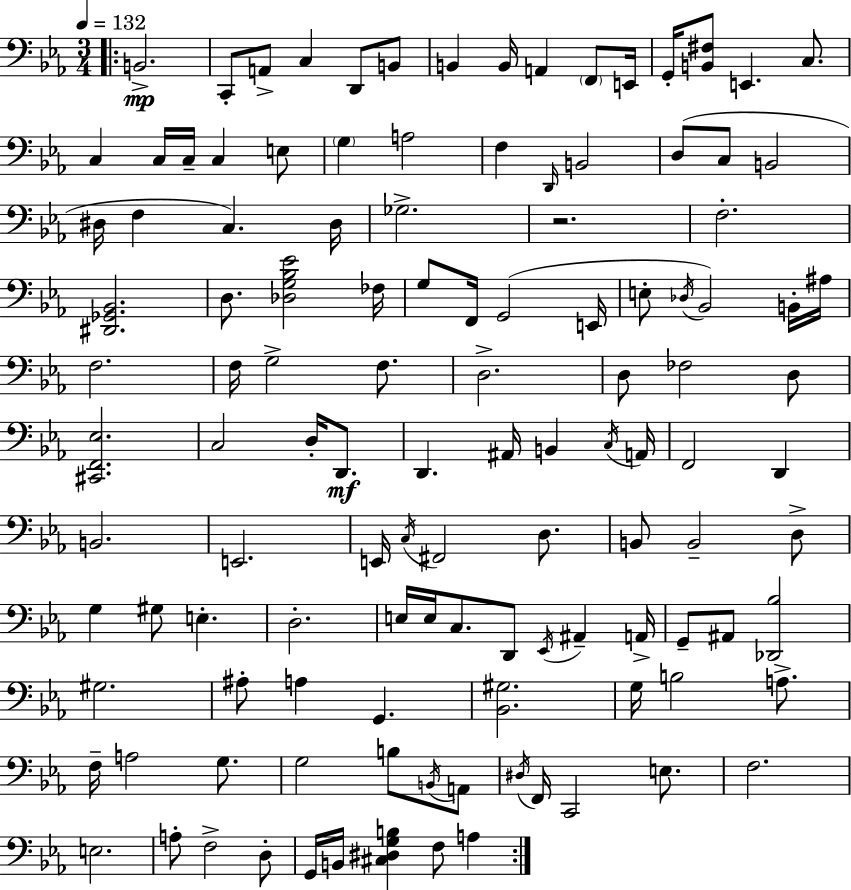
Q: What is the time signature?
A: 3/4